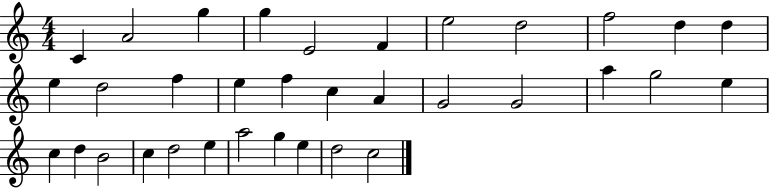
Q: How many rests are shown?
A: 0